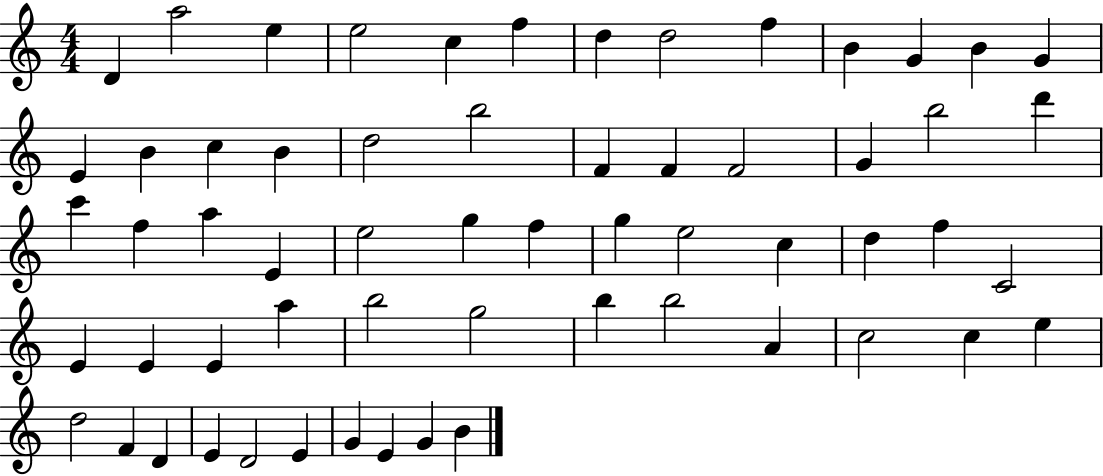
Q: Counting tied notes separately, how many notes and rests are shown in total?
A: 60